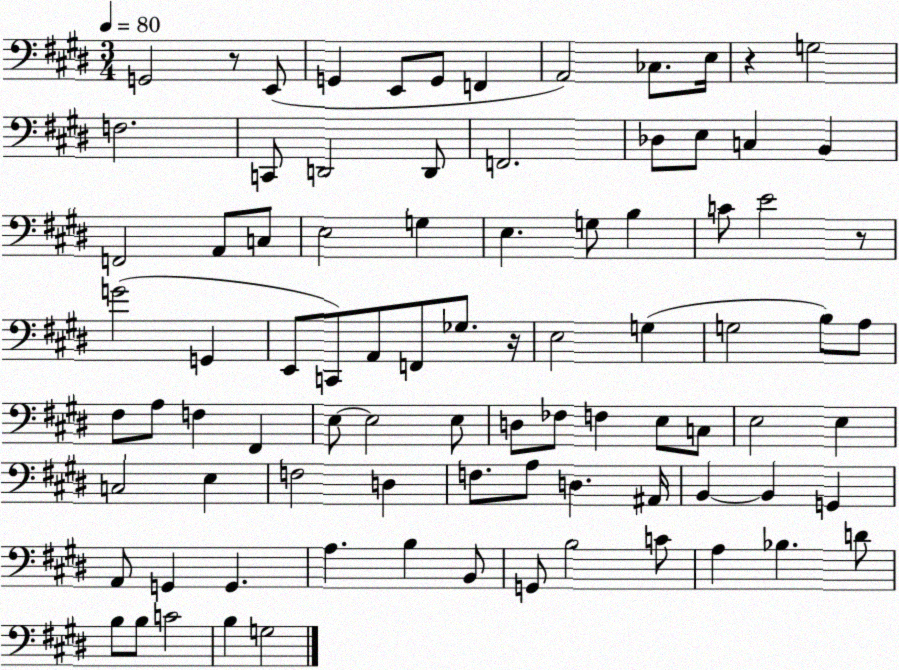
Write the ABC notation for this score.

X:1
T:
M:3/4
L:1/8
Q:1/4=80
K:E clef=bass
=G,,4 z (E,, | =G,,2 E,, =G,, =F,,2 | A,,4) _C,3/2 E,/2 | z2 =G,4 |
=F,6 | =C,, =D,,4 =D,, | =F,,6 | _D, E, =C,2 B,,2 |
=F,,4 A,, =C, | E,4 =G,2 | E,3 =G, B,2 | =C E4 z |
(=G4 =G,,2 | E,, =C,,) A,, =F,, _G,3/2 z/2 | E,4 (=G,2 | =G,4 B,) A, |
F, A, =F,2 ^F,,2 | E,- E,4 E, | =D, _F, =F,2 E, =C, | E,4 E,2 |
=C,4 E,2 | =F,4 =D,2 | =F,3/2 A, =D,3 ^A,,/2 | B,,2- B,,2 =G,,2 |
A,, =G,,2 =G,,3 | A,3 B,2 B,, | =G,, B,4 =C | A,2 _B,3 =D |
B, B, =C4 | B,2 =G,4 |]